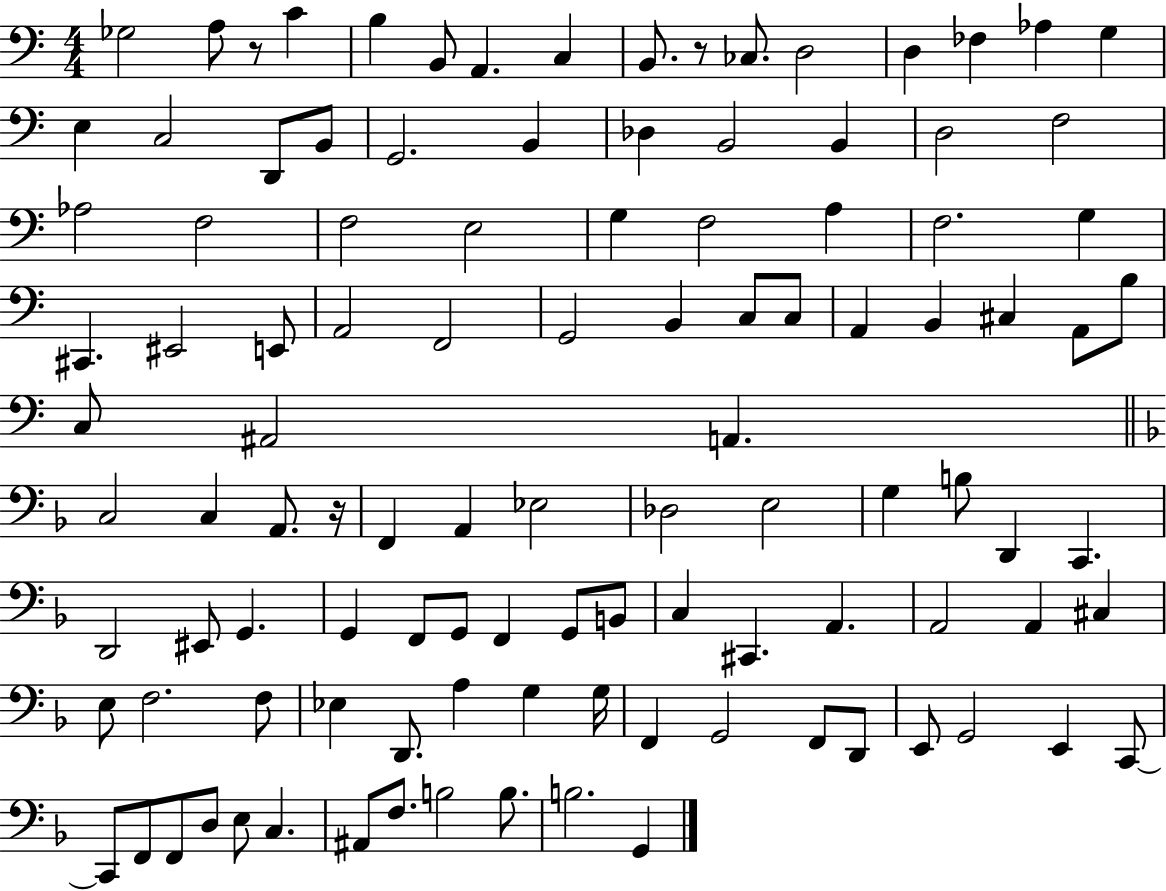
{
  \clef bass
  \numericTimeSignature
  \time 4/4
  \key c \major
  ges2 a8 r8 c'4 | b4 b,8 a,4. c4 | b,8. r8 ces8. d2 | d4 fes4 aes4 g4 | \break e4 c2 d,8 b,8 | g,2. b,4 | des4 b,2 b,4 | d2 f2 | \break aes2 f2 | f2 e2 | g4 f2 a4 | f2. g4 | \break cis,4. eis,2 e,8 | a,2 f,2 | g,2 b,4 c8 c8 | a,4 b,4 cis4 a,8 b8 | \break c8 ais,2 a,4. | \bar "||" \break \key d \minor c2 c4 a,8. r16 | f,4 a,4 ees2 | des2 e2 | g4 b8 d,4 c,4. | \break d,2 eis,8 g,4. | g,4 f,8 g,8 f,4 g,8 b,8 | c4 cis,4. a,4. | a,2 a,4 cis4 | \break e8 f2. f8 | ees4 d,8. a4 g4 g16 | f,4 g,2 f,8 d,8 | e,8 g,2 e,4 c,8~ | \break c,8 f,8 f,8 d8 e8 c4. | ais,8 f8. b2 b8. | b2. g,4 | \bar "|."
}